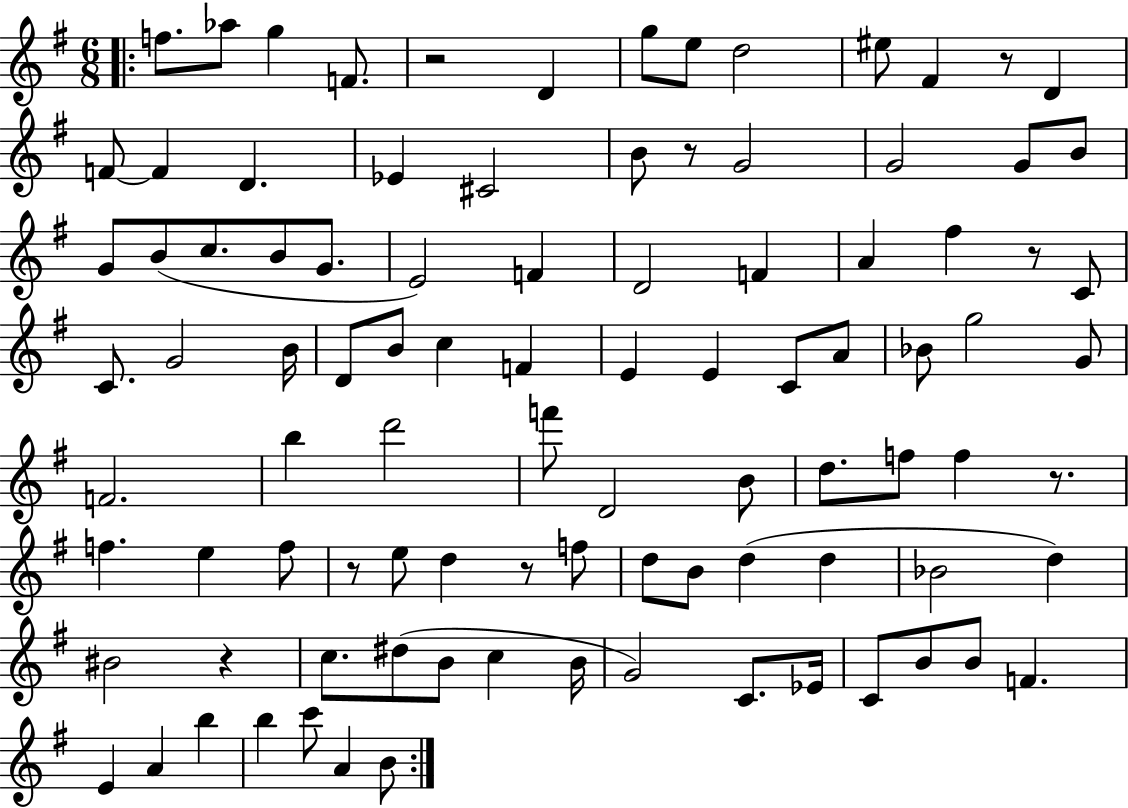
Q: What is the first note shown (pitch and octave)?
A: F5